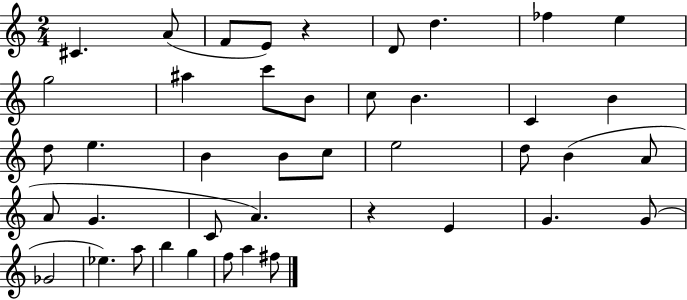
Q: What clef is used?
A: treble